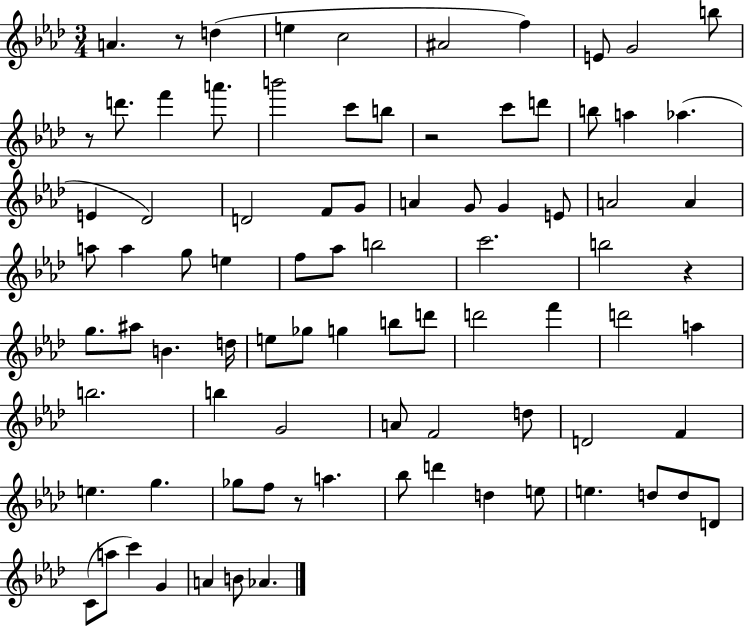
A4/q. R/e D5/q E5/q C5/h A#4/h F5/q E4/e G4/h B5/e R/e D6/e. F6/q A6/e. B6/h C6/e B5/e R/h C6/e D6/e B5/e A5/q Ab5/q. E4/q Db4/h D4/h F4/e G4/e A4/q G4/e G4/q E4/e A4/h A4/q A5/e A5/q G5/e E5/q F5/e Ab5/e B5/h C6/h. B5/h R/q G5/e. A#5/e B4/q. D5/s E5/e Gb5/e G5/q B5/e D6/e D6/h F6/q D6/h A5/q B5/h. B5/q G4/h A4/e F4/h D5/e D4/h F4/q E5/q. G5/q. Gb5/e F5/e R/e A5/q. Bb5/e D6/q D5/q E5/e E5/q. D5/e D5/e D4/e C4/e A5/e C6/q G4/q A4/q B4/e Ab4/q.